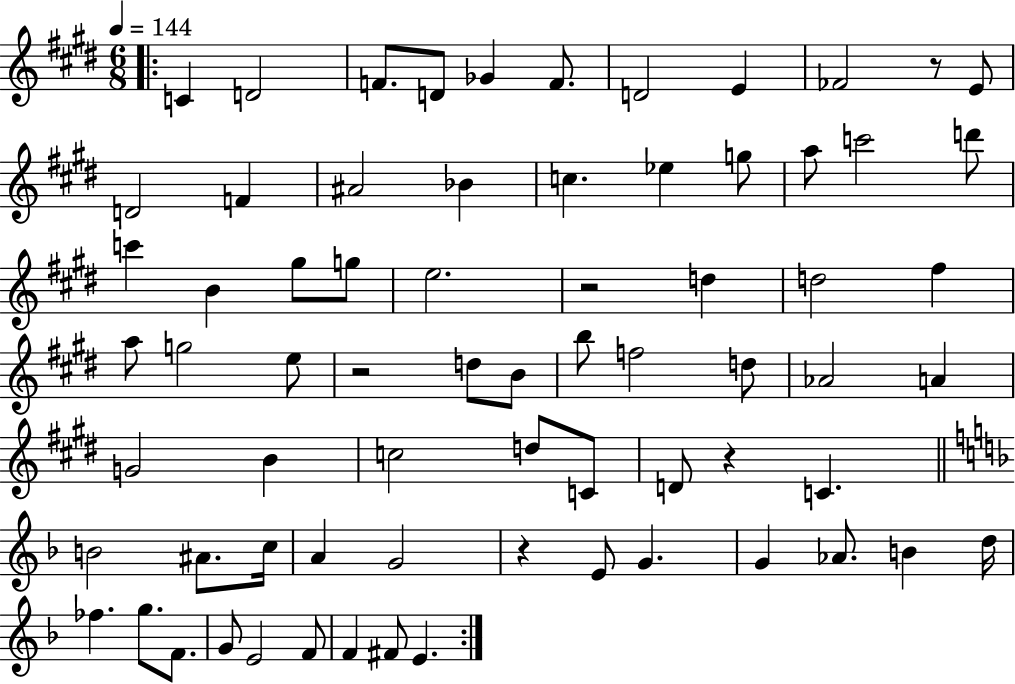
{
  \clef treble
  \numericTimeSignature
  \time 6/8
  \key e \major
  \tempo 4 = 144
  \repeat volta 2 { \bar ".|:" c'4 d'2 | f'8. d'8 ges'4 f'8. | d'2 e'4 | fes'2 r8 e'8 | \break d'2 f'4 | ais'2 bes'4 | c''4. ees''4 g''8 | a''8 c'''2 d'''8 | \break c'''4 b'4 gis''8 g''8 | e''2. | r2 d''4 | d''2 fis''4 | \break a''8 g''2 e''8 | r2 d''8 b'8 | b''8 f''2 d''8 | aes'2 a'4 | \break g'2 b'4 | c''2 d''8 c'8 | d'8 r4 c'4. | \bar "||" \break \key f \major b'2 ais'8. c''16 | a'4 g'2 | r4 e'8 g'4. | g'4 aes'8. b'4 d''16 | \break fes''4. g''8. f'8. | g'8 e'2 f'8 | f'4 fis'8 e'4. | }
}